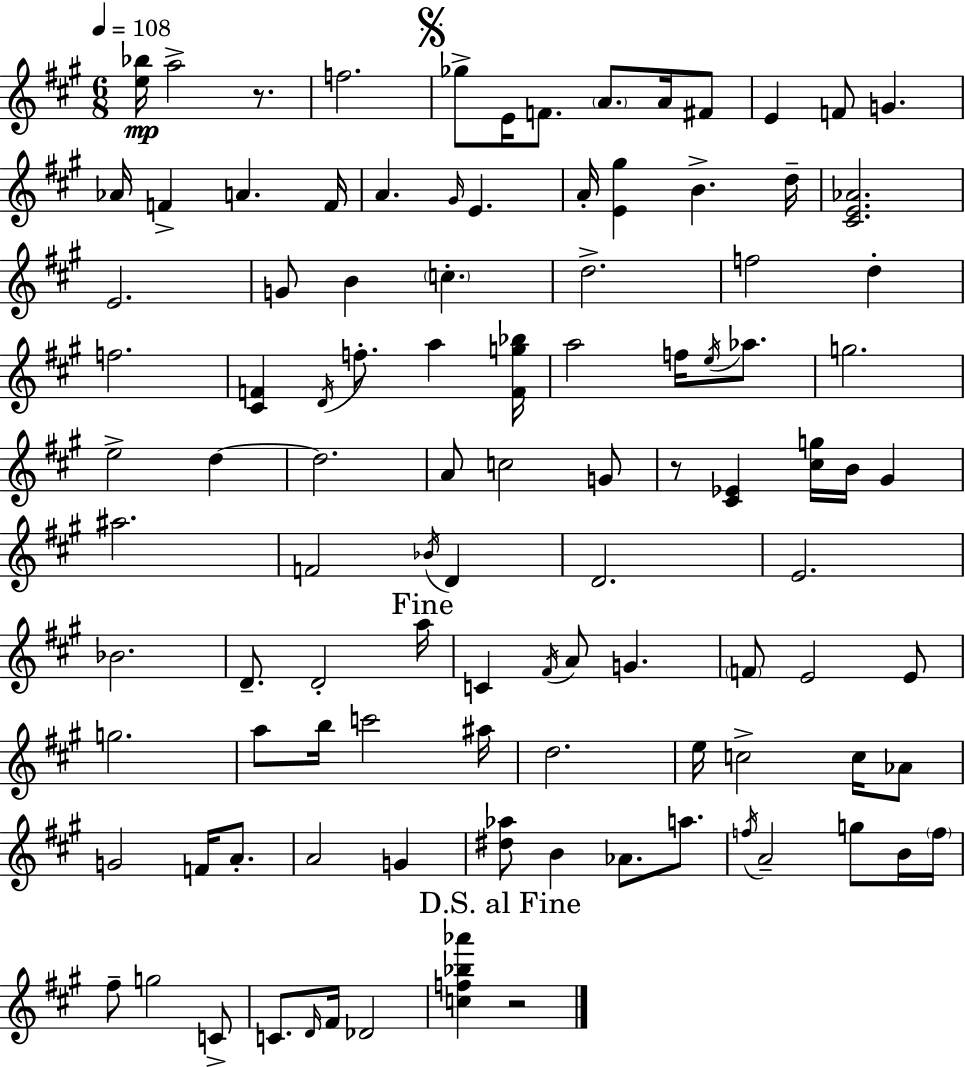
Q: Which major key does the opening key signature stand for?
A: A major